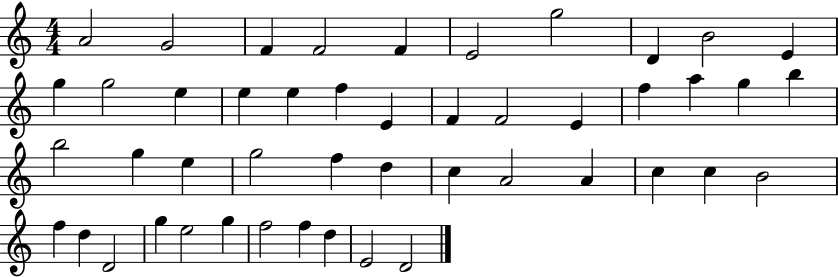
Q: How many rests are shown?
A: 0